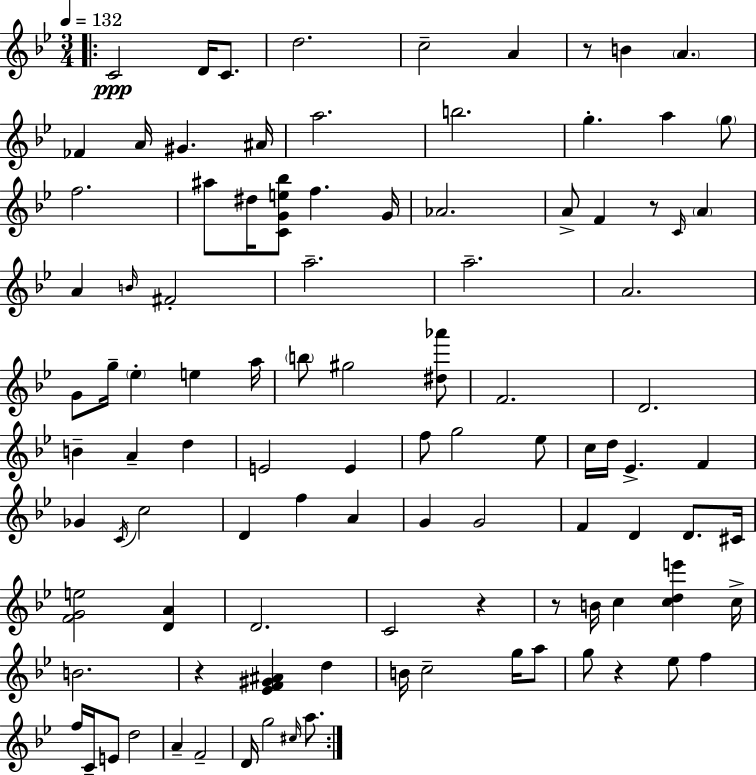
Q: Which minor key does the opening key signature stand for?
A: G minor